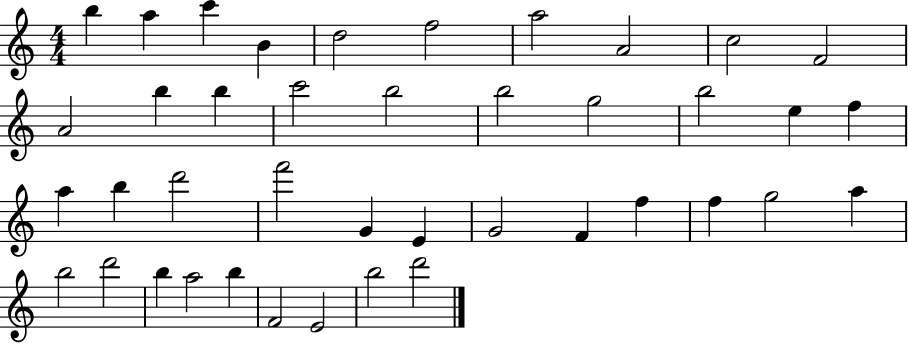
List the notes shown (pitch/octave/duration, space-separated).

B5/q A5/q C6/q B4/q D5/h F5/h A5/h A4/h C5/h F4/h A4/h B5/q B5/q C6/h B5/h B5/h G5/h B5/h E5/q F5/q A5/q B5/q D6/h F6/h G4/q E4/q G4/h F4/q F5/q F5/q G5/h A5/q B5/h D6/h B5/q A5/h B5/q F4/h E4/h B5/h D6/h